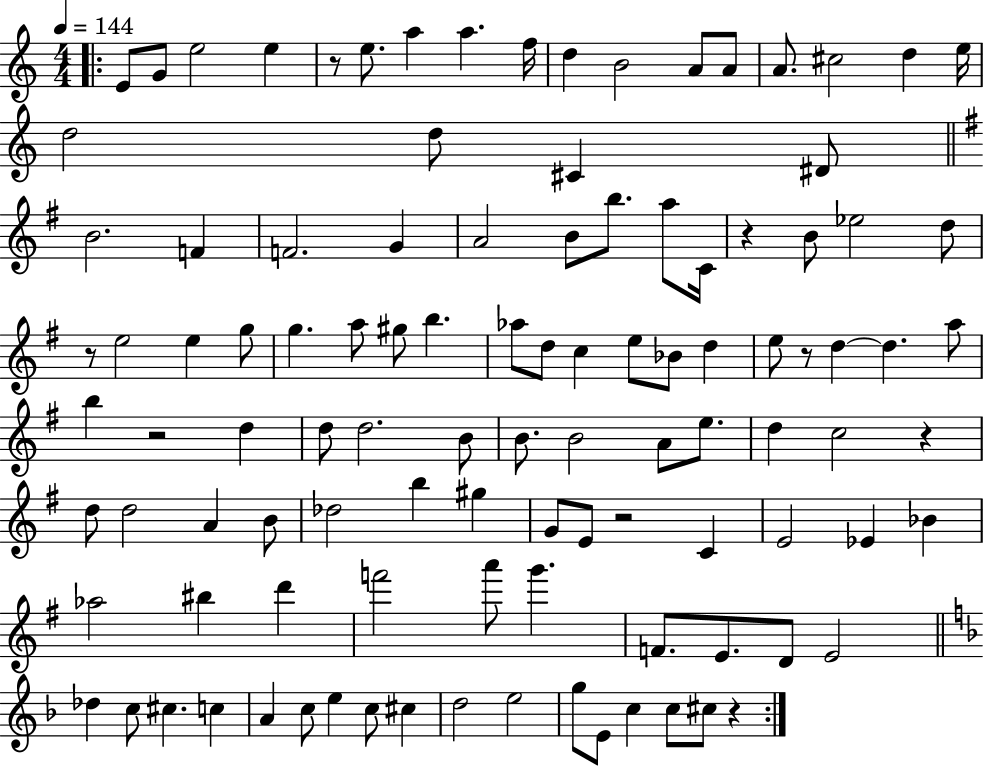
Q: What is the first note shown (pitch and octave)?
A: E4